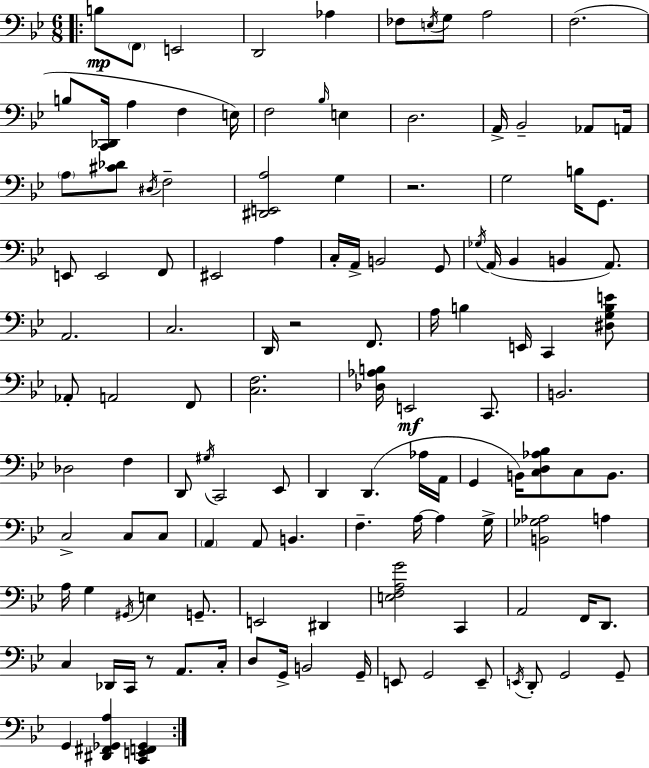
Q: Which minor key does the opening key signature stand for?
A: G minor